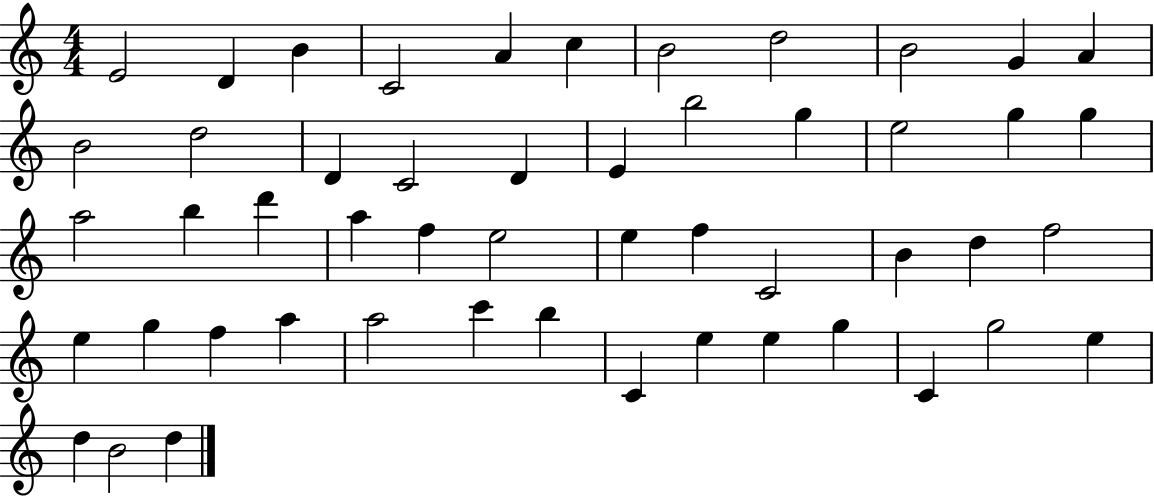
E4/h D4/q B4/q C4/h A4/q C5/q B4/h D5/h B4/h G4/q A4/q B4/h D5/h D4/q C4/h D4/q E4/q B5/h G5/q E5/h G5/q G5/q A5/h B5/q D6/q A5/q F5/q E5/h E5/q F5/q C4/h B4/q D5/q F5/h E5/q G5/q F5/q A5/q A5/h C6/q B5/q C4/q E5/q E5/q G5/q C4/q G5/h E5/q D5/q B4/h D5/q